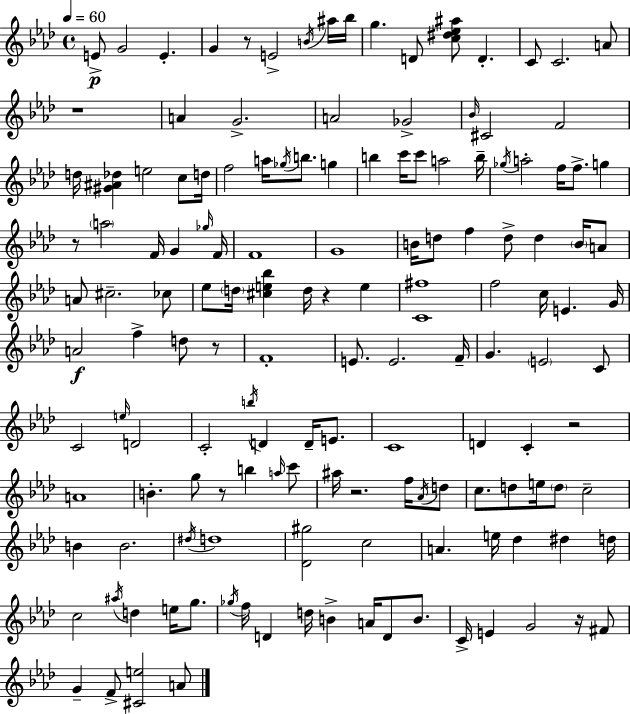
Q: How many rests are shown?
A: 9